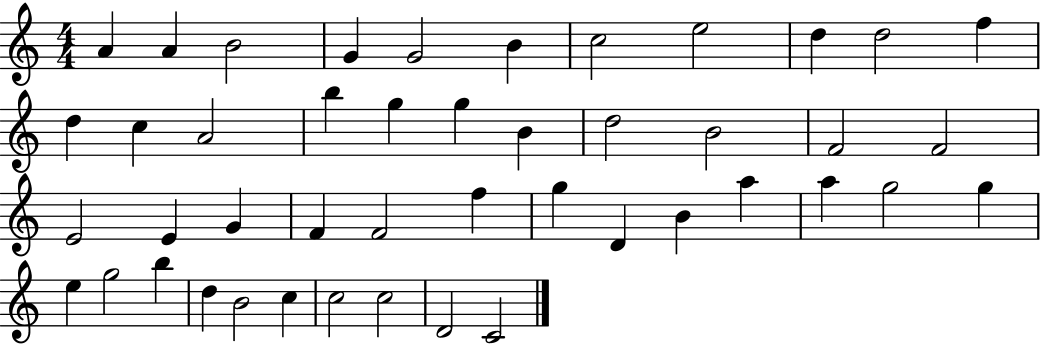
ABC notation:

X:1
T:
M:4/4
L:1/8
K:C
A2 A2 B4 | G2 G4 B2 | c4 e4 | d2 d4 f2 |
d2 c2 A4 | b2 g2 g2 B2 | d4 B4 | F4 F4 |
E4 E2 G2 | F2 F4 f2 | g2 D2 B2 a2 | a2 g4 g2 |
e2 g4 b2 | d2 B4 c2 | c4 c4 | D4 C4 |]